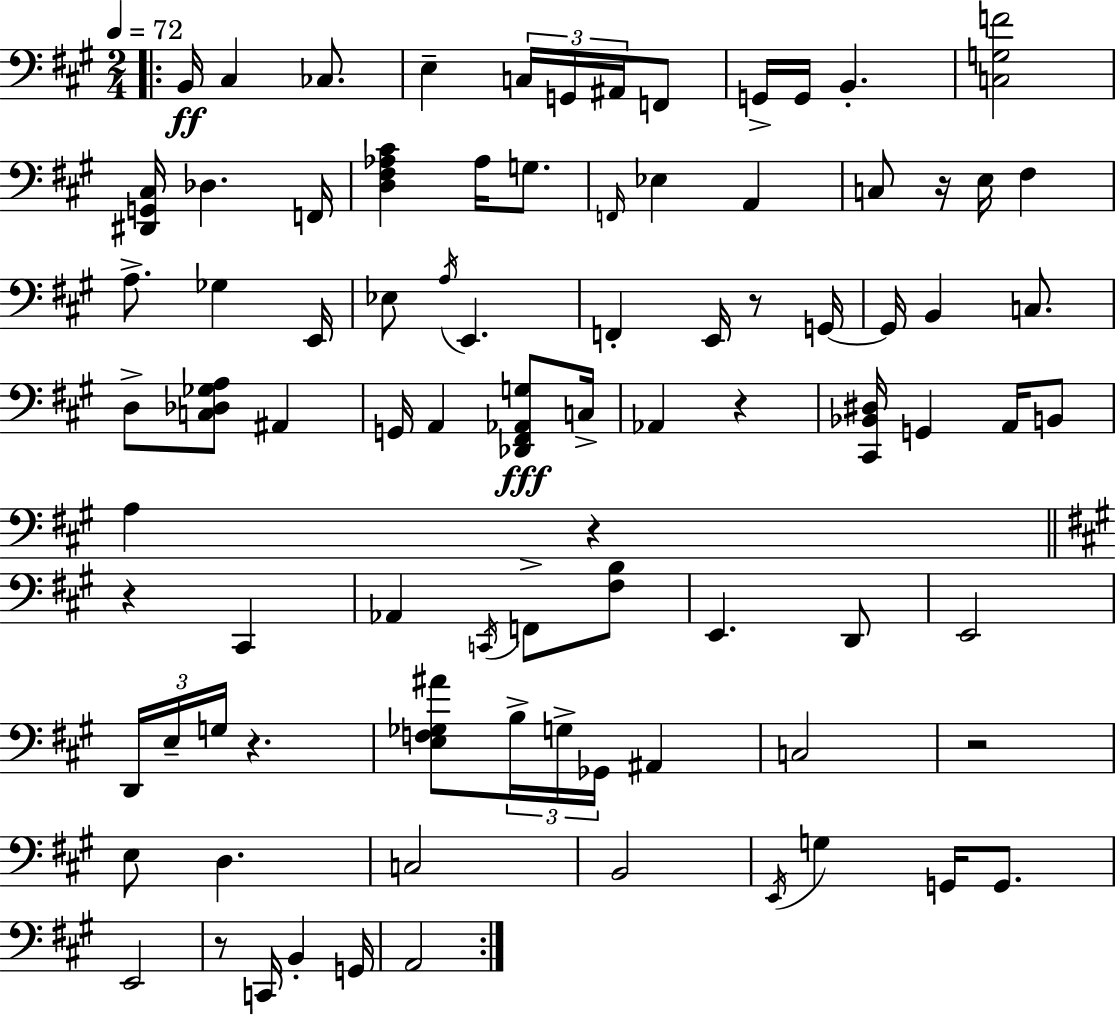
B2/s C#3/q Cb3/e. E3/q 3(C3/s G2/s A#2/s) F2/e G2/s G2/s B2/q. [C3,G3,F4]/h [D#2,G2,C#3]/s Db3/q. F2/s [D3,F#3,Ab3,C#4]/q Ab3/s G3/e. {F2/s} Eb3/q A2/q C3/e R/s E3/s F#3/q A3/e. Gb3/q E2/s Eb3/e {A3/s} E2/q. F2/q E2/s R/e G2/s G2/s B2/q C3/e. D3/e [C3,Db3,Gb3,A3]/e A#2/q G2/s A2/q [Db2,F#2,Ab2,G3]/e C3/s Ab2/q R/q [C#2,Bb2,D#3]/s G2/q A2/s B2/e A3/q R/q R/q C#2/q Ab2/q {C2/s} F2/e [F#3,B3]/e E2/q. D2/e E2/h 3(D2/s E3/s G3/s) R/q. [E3,F3,Gb3,A#4]/e 3(B3/s G3/s Gb2/s) A#2/q C3/h R/h E3/e D3/q. C3/h B2/h {E2/s} G3/q G2/s G2/e. E2/h R/e C2/s B2/q G2/s A2/h